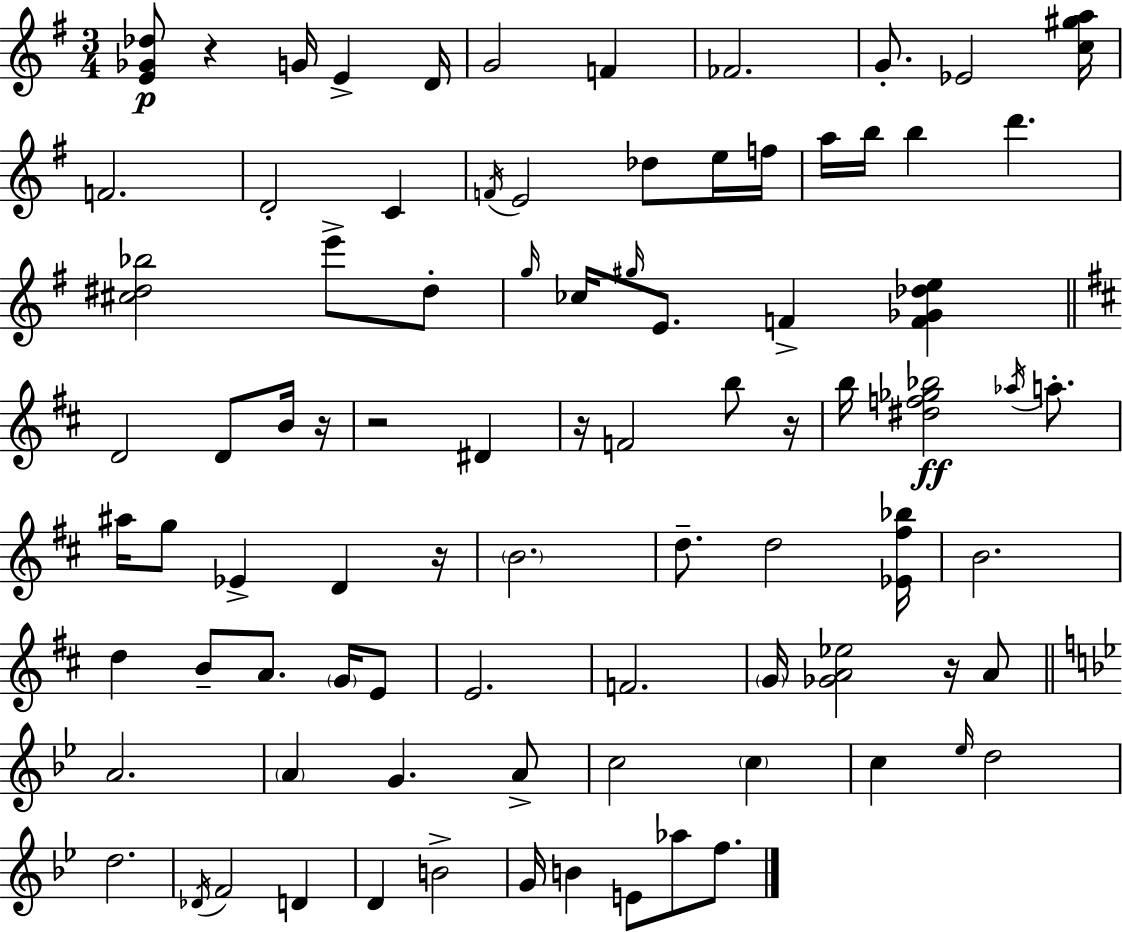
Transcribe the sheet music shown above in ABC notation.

X:1
T:
M:3/4
L:1/8
K:Em
!p![E_G_d] z2 =G/2 !accent!E2 =D/2 | G4 =F2 | _F6 | .G3/2 _E4 [c^ga]/2 |
=F6 | .D4 C2 | {/=F/2} E4 _d e/2 =f/2 | a/2 b/2 b2 d'3 |
[^c^d_b]4 !accent!e' .^d | {g/2} _c/2 {^g/2} E3/2 !accent!=F2 [=F_G_de]2 ||
K:D
D4 D B/2 z/2 | z4 ^D2 | z/2 =F4 b z/2 | b/2 !ff![^d=f_g_b]4 {/_a/2} .=a3/2 |
^a/2 g !accent!_E2 D2 z/2 | B6 | !tenuto!d3/2 d4 [_Ef_b]/2 | B6 |
d2 !tenuto!B A3/2 G/2 E | E6 | =F6 | G/2 [_GA_e]4 z/2 A ||
K:Gm
A6 | A2 G3 !accent!A | c4 c2 | c2 {e/2} d4 |
d6 | {/_D/2} F4 =D2 | D2 !accent!=B4 | G/2 =B2 =E _a f3/2 |]